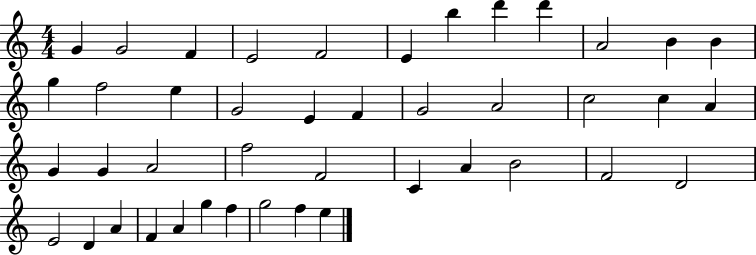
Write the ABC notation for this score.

X:1
T:
M:4/4
L:1/8
K:C
G2 G4 F2 | E4 F4 | E2 b2 d'2 d'2 | A4 B2 B2 |
g2 f4 e2 | G4 E2 F2 | G4 A4 | c4 c2 A2 |
G2 G2 A4 | f4 F4 | C2 A2 B4 | F4 D4 |
E4 D2 A2 | F2 A2 g2 f2 | g4 f2 e2 |]